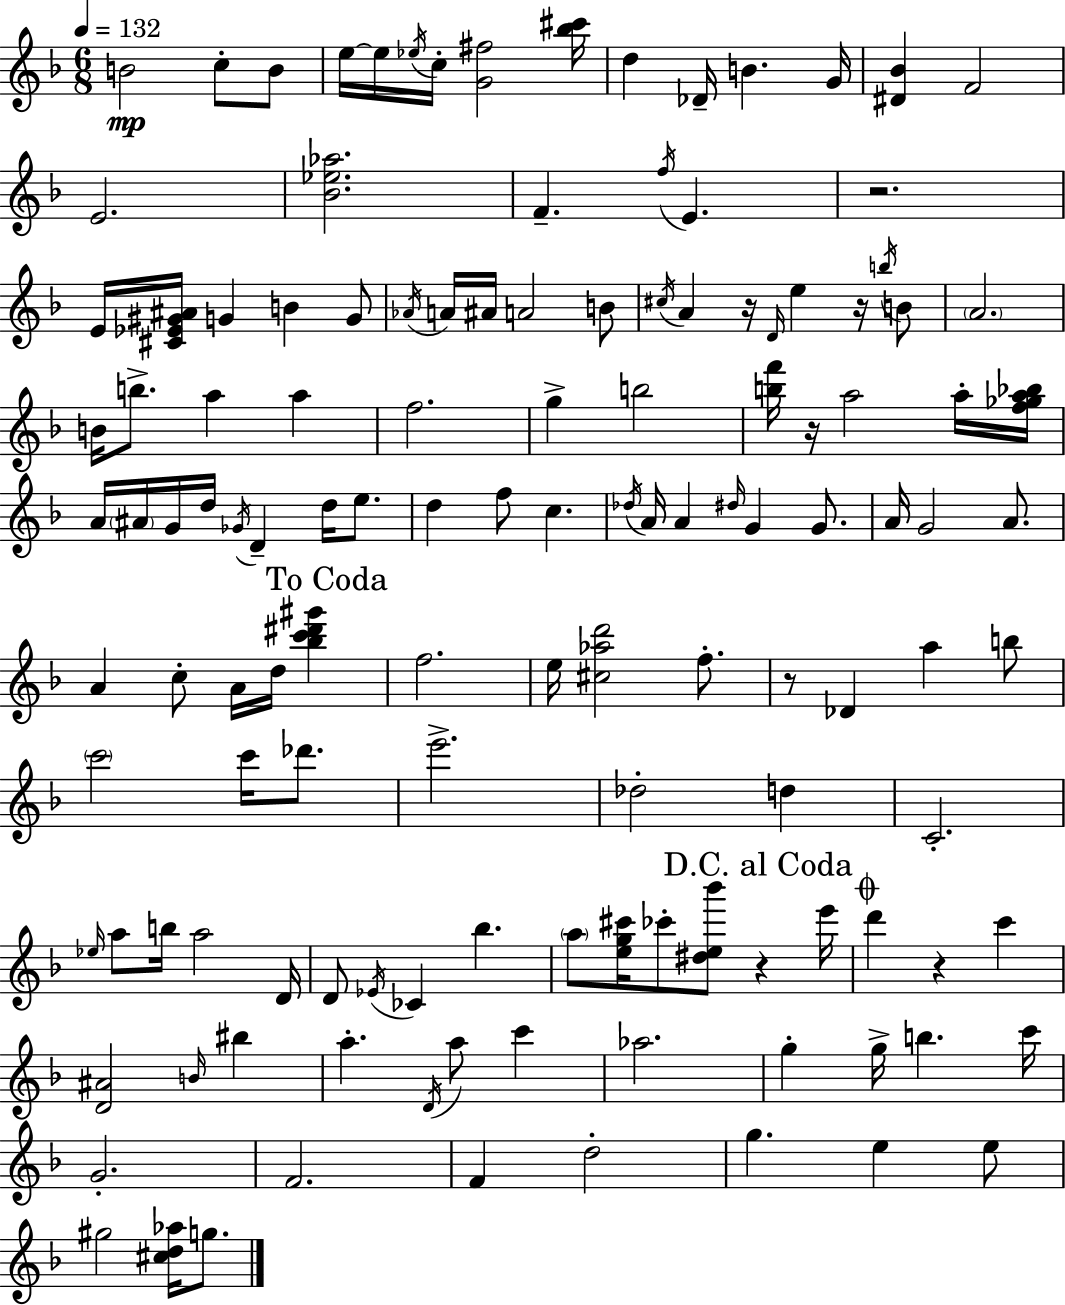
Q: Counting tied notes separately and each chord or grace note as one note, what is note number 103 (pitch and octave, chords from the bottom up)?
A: C6